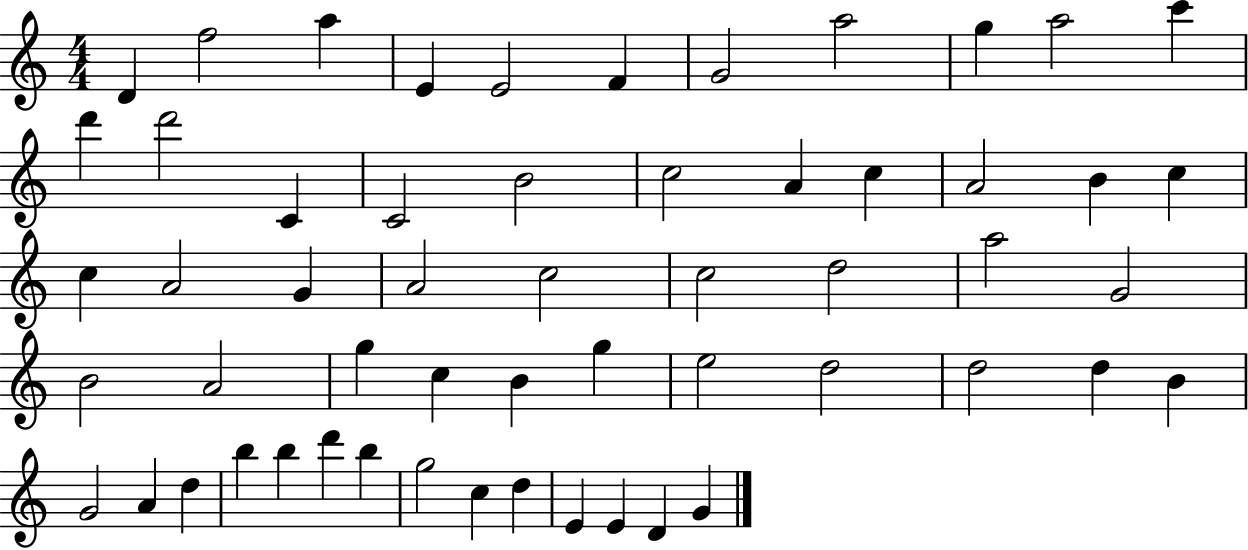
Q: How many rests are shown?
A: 0